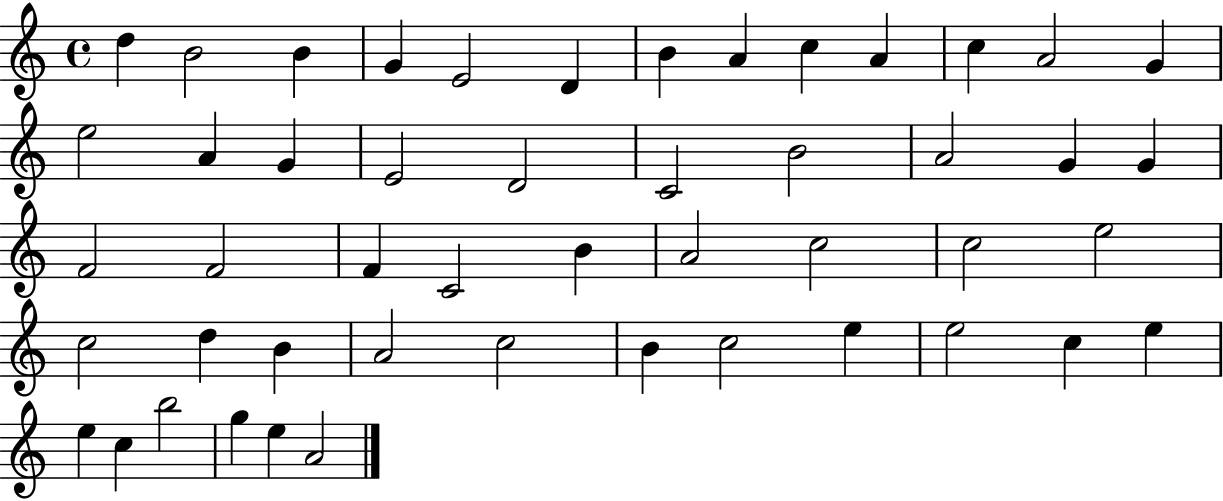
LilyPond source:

{
  \clef treble
  \time 4/4
  \defaultTimeSignature
  \key c \major
  d''4 b'2 b'4 | g'4 e'2 d'4 | b'4 a'4 c''4 a'4 | c''4 a'2 g'4 | \break e''2 a'4 g'4 | e'2 d'2 | c'2 b'2 | a'2 g'4 g'4 | \break f'2 f'2 | f'4 c'2 b'4 | a'2 c''2 | c''2 e''2 | \break c''2 d''4 b'4 | a'2 c''2 | b'4 c''2 e''4 | e''2 c''4 e''4 | \break e''4 c''4 b''2 | g''4 e''4 a'2 | \bar "|."
}